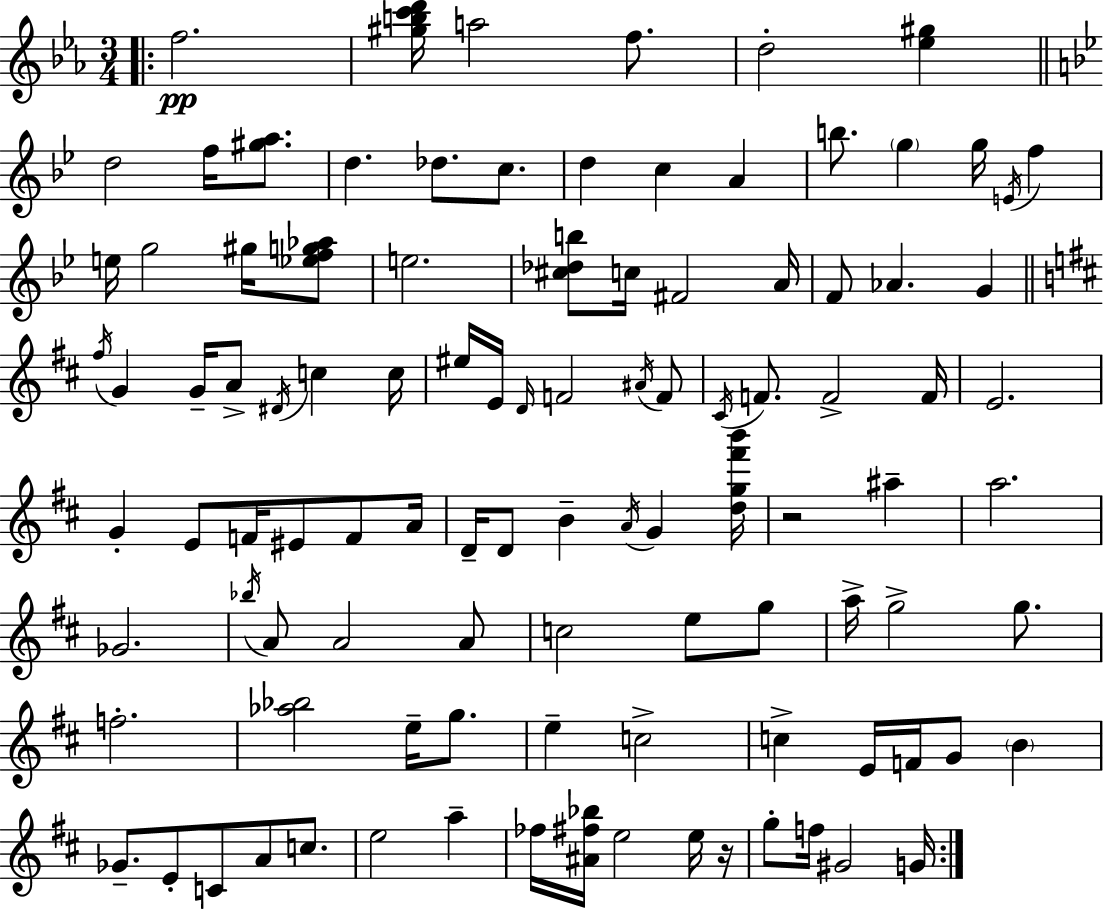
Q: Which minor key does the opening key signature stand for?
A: C minor